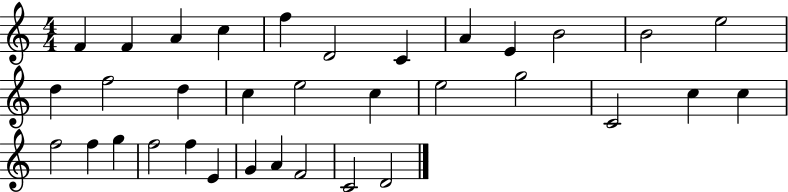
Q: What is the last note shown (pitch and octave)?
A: D4